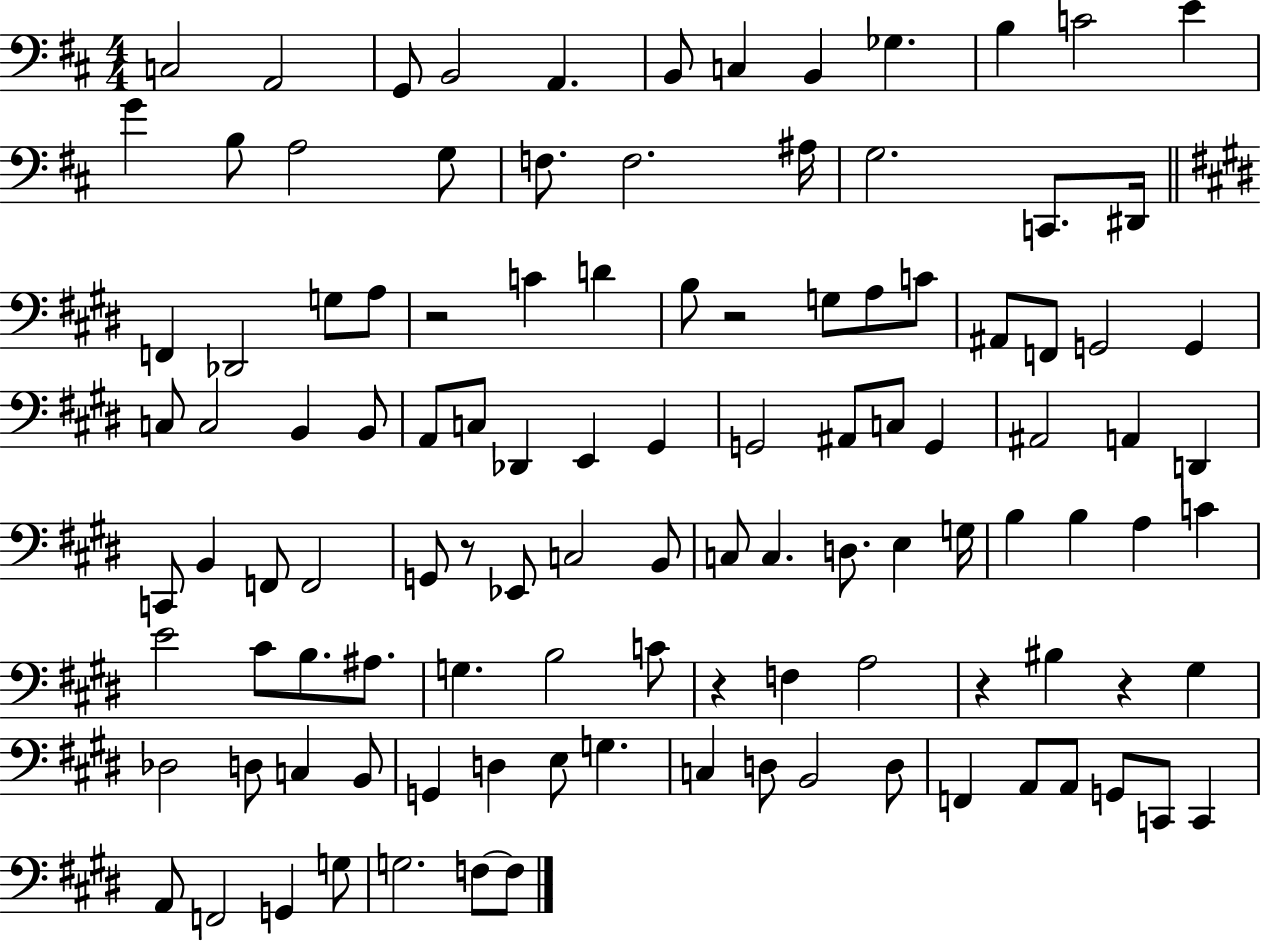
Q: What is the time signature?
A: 4/4